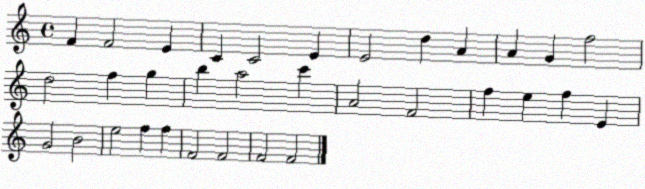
X:1
T:
M:C
L:1/8
K:C
F2 F4 E2 | C2 C4 E2 | E4 d2 A2 | A2 G2 f4 |
d4 f2 g2 | b2 a4 c'2 | A4 F4 | f2 e2 f2 E2 |
G4 B4 | e4 f2 f2 | F4 F4 | F4 F4 |]